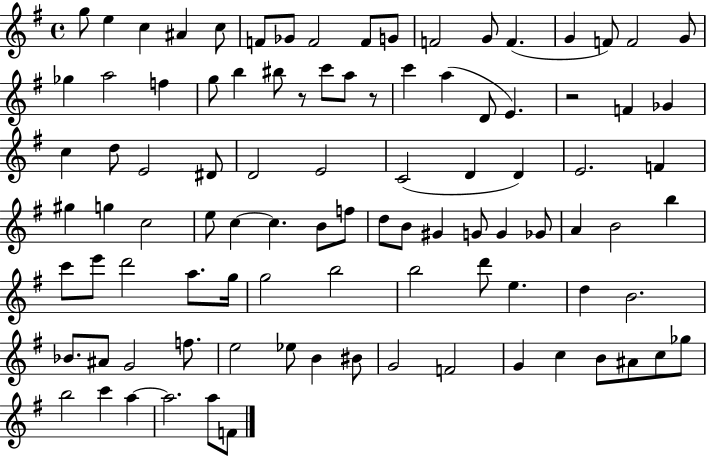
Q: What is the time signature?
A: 4/4